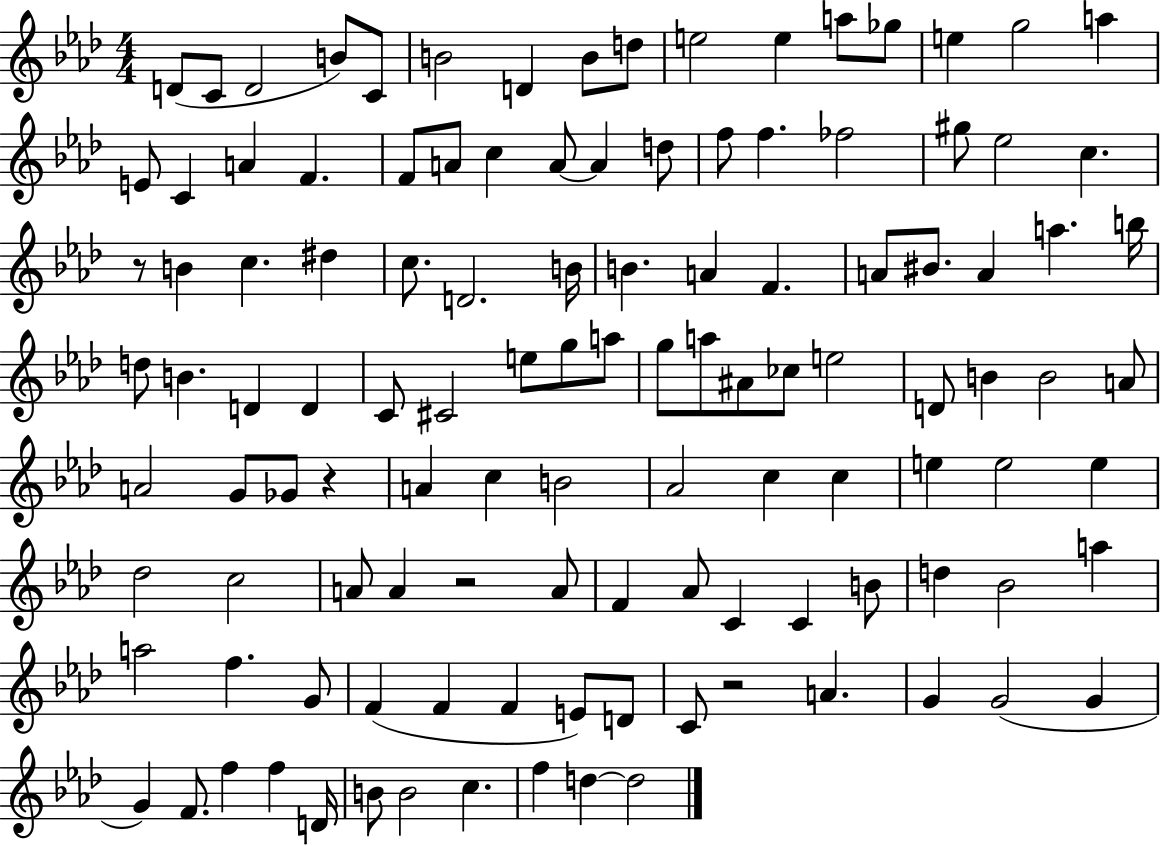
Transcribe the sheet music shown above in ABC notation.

X:1
T:
M:4/4
L:1/8
K:Ab
(=D C =D4 =B) C | =B4 =D2 =B =d | =e4 =e2 =a _g | =e2 g4 =a2 |
=E C2 =A2 F3 | F =A c2 =A- =A2 =d | f f3 _f4 | ^g e4 c3 |
z =B2 c3 ^d2 | c3/2 =D6 =B/2 | =B3 =A2 F3 | =A ^B3/2 =A2 =a3 =b/2 |
=d =B3 =D2 =D2 | C ^C4 =e g =a | g =a ^A _c =e4 | =D =B2 =B4 =A |
=A4 G _G z2 | =A2 c2 =B4 | A4 c2 c2 | =e2 =e4 =e2 |
d4 c4 | =A =A2 z4 =A | F2 A C2 C2 =B | =d2 B4 =a2 |
=a4 f3 G | (F2 F2 F2 =E) =D | C z4 =A3 | G2 (G4 G2 |
G2) F3/2 f2 f2 =D/2 | =B =B4 c3 | f2 =d2- =d4 |]